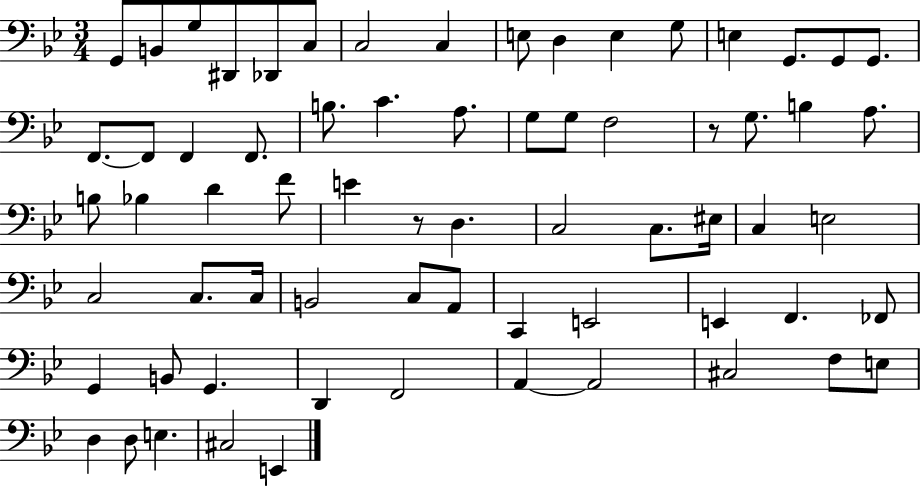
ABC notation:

X:1
T:
M:3/4
L:1/8
K:Bb clef=bass
G,, =B,, G, ^D,, _D,, C, | C,4 C,2 | =E, D,2 =E,2 G, | =E,2 G,,3/2 G,, G,,3/2 |
F,,3/2- F,, F,,2 F,,3/2 | =B,3/2 C3 A,3/2 | G, G, F,4 | z G,3/2 =B,2 A,3/2 |
=B, _B,2 D2 F | =E2 z D,3 | C,4 C,3/2 ^E,/2 | C,2 =E,4 |
C,4 C,3/2 C,/2 | =B,,4 C, A,, | C,,2 =E,,4 | =E,,2 F,,3 _F,, |
G,,2 =B,, G,,3 | D,,2 F,,4 | A,,2- A,,4 | ^C,4 F, =E, |
D,2 D, =E,3 | ^C,4 =E,,2 |]